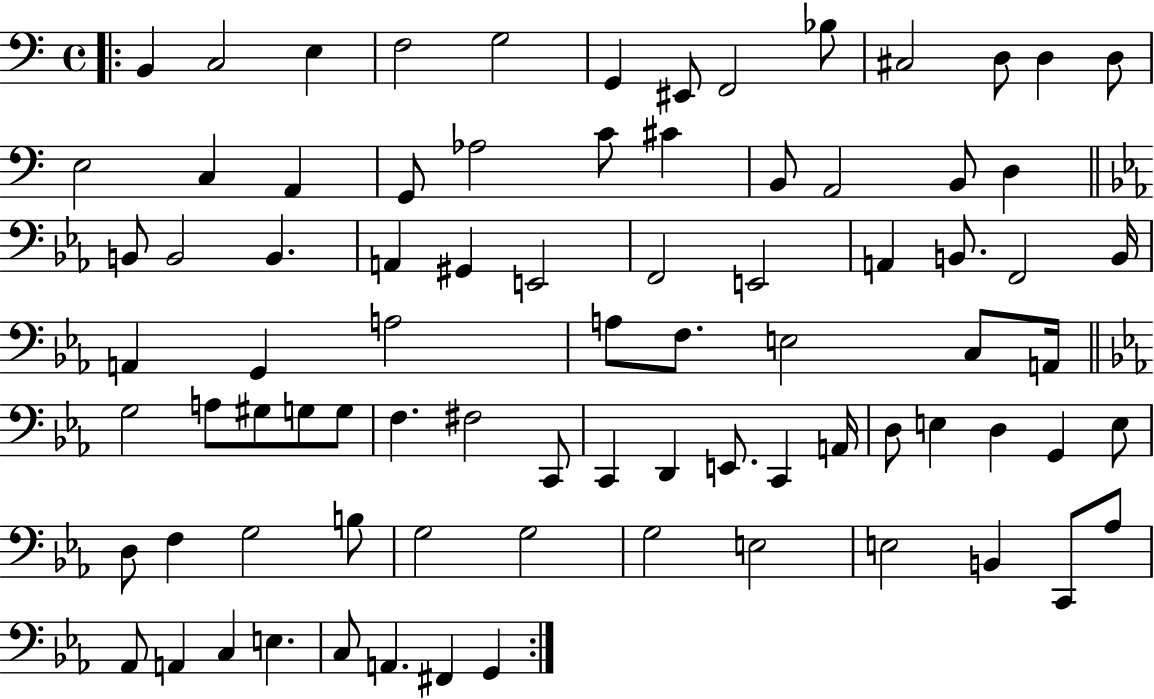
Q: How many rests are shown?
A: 0